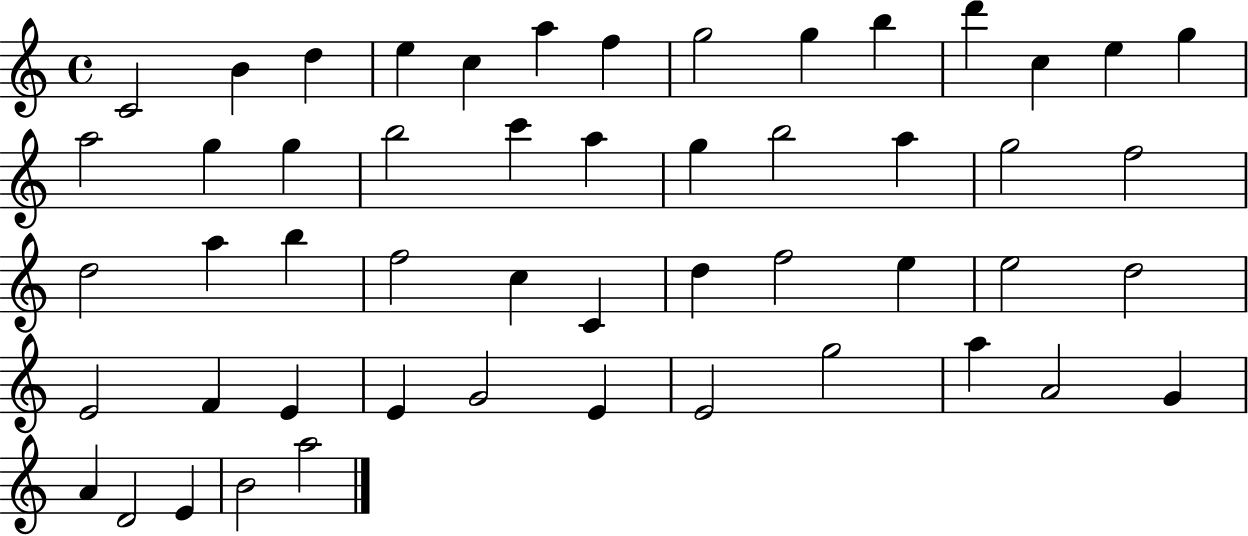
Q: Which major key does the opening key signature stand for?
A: C major